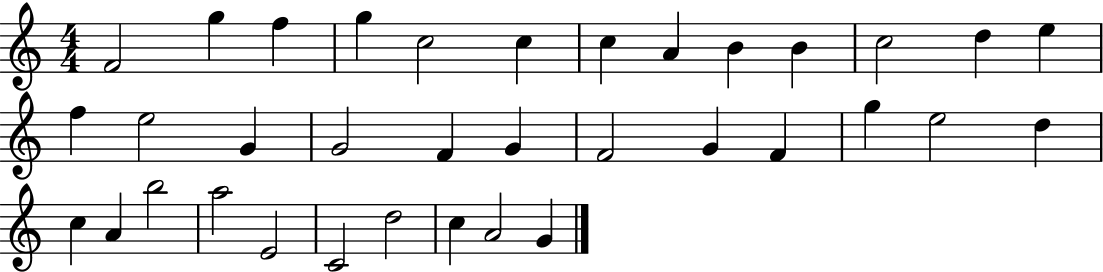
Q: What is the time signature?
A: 4/4